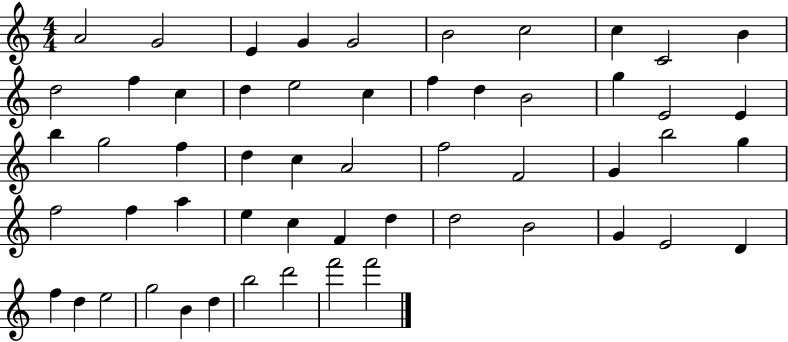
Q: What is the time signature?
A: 4/4